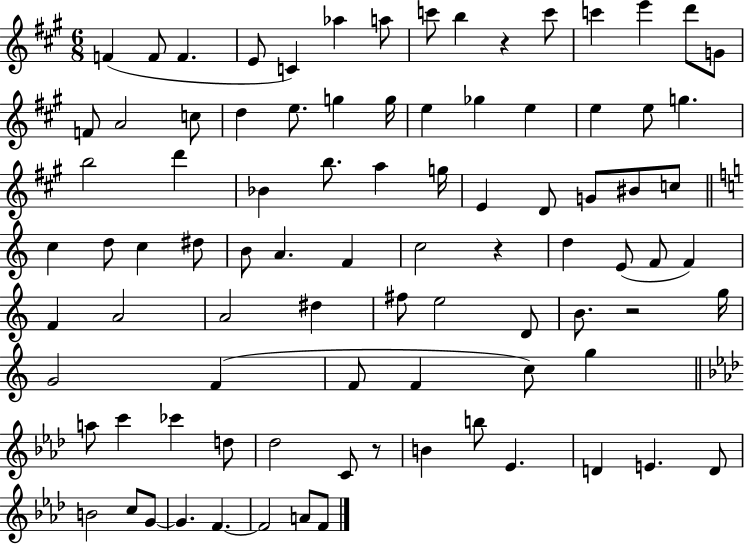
F4/q F4/e F4/q. E4/e C4/q Ab5/q A5/e C6/e B5/q R/q C6/e C6/q E6/q D6/e G4/e F4/e A4/h C5/e D5/q E5/e. G5/q G5/s E5/q Gb5/q E5/q E5/q E5/e G5/q. B5/h D6/q Bb4/q B5/e. A5/q G5/s E4/q D4/e G4/e B#4/e C5/e C5/q D5/e C5/q D#5/e B4/e A4/q. F4/q C5/h R/q D5/q E4/e F4/e F4/q F4/q A4/h A4/h D#5/q F#5/e E5/h D4/e B4/e. R/h G5/s G4/h F4/q F4/e F4/q C5/e G5/q A5/e C6/q Cb6/q D5/e Db5/h C4/e R/e B4/q B5/e Eb4/q. D4/q E4/q. D4/e B4/h C5/e G4/e G4/q. F4/q. F4/h A4/e F4/e